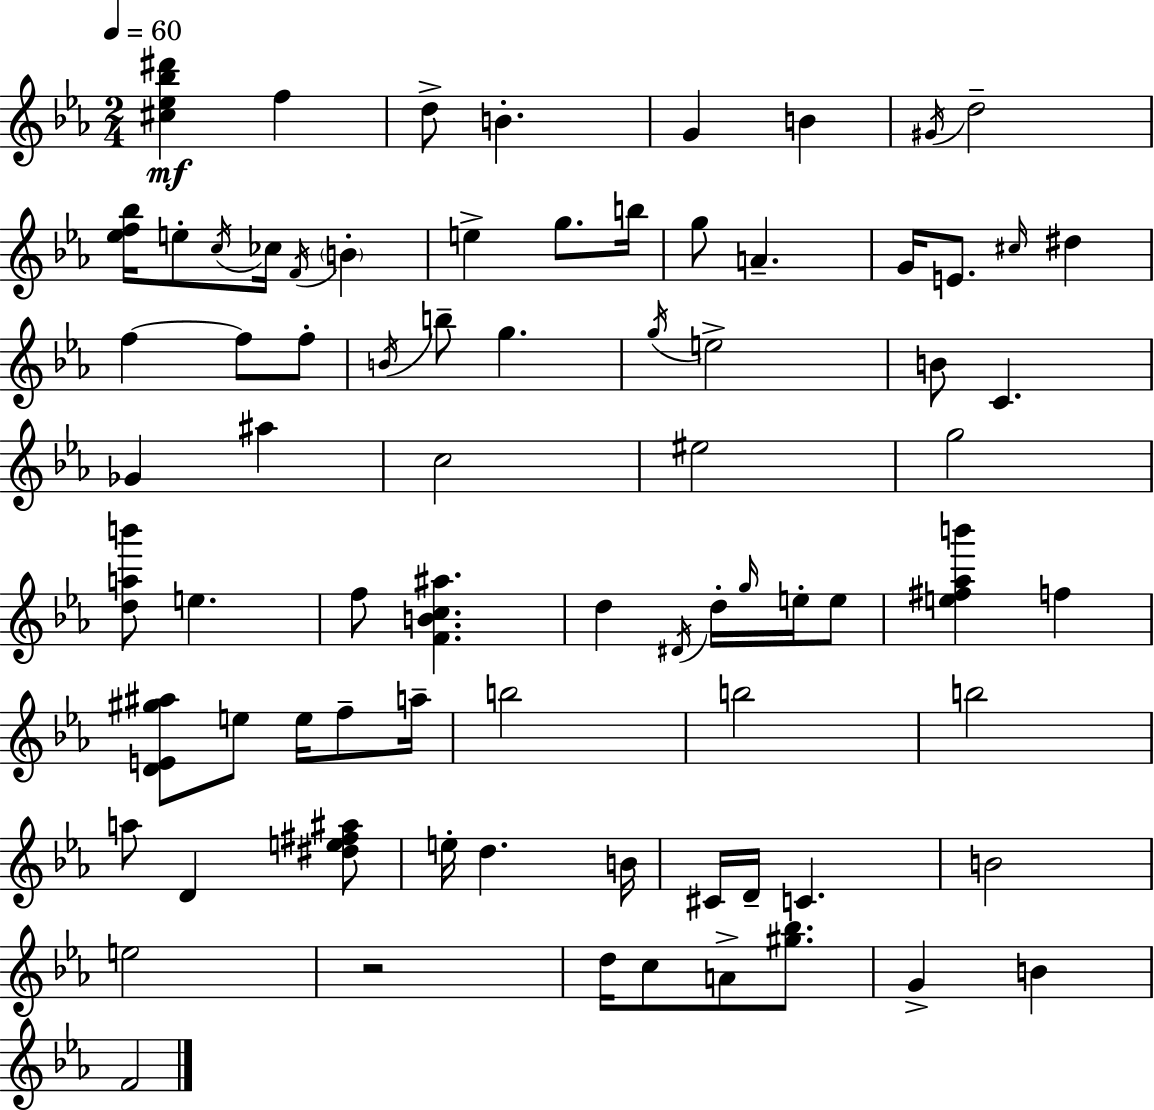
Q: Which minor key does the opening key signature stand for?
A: C minor